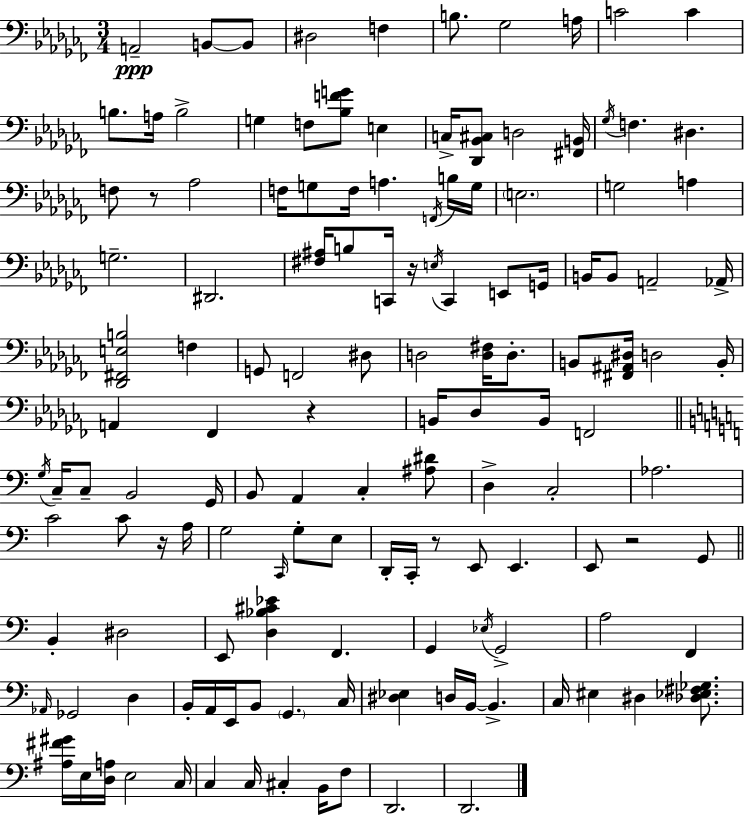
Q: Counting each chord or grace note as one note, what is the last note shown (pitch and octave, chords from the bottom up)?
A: D2